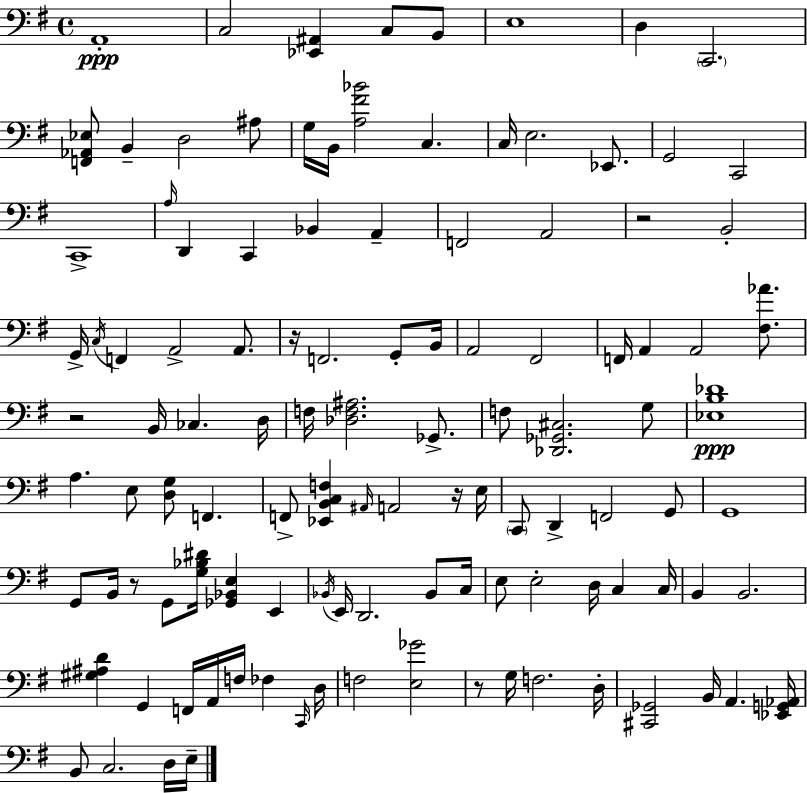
X:1
T:
M:C
L:1/8
K:Em clef=bass
!ppp!.A,,8 | C,4 [_E,,^A,,]2 C, B,, | E,8 | D,2 C,,6 |
[=F,,_A,,_E,] !tenuto!B,,2 D,4 ^A, | G,/2 B,,/2 [A,F_B]4 C,3 | C,/2 E,6 _E,,3/2 | G,,4 C,,4 |
!accent!C,,8 | {A,/2} D,,2 C,,2 _B,,2 !tenuto!A,,2 | =F,,4 A,,4 | z4 .B,,4 |
!accent!G,,/2 {/C,/2} =F,,2 !accent!A,,4 A,,3/2 | z/2 =F,,6 .G,, B,,/2 | A,,4 F,,4 | =F,,/2 A,,2 A,,4 [^F,_A]3/2 |
z4 B,,/2 _C,3 D,/2 | =F,/2 [_D,=F,^A,]6 !accent!_G,,3/2 | =F, [_D,,_G,,^C,]6 =G, | !ppp![_E,B,_D]8 |
A,3 E, [D,G,] =F,,3 | !accent!=F,, [_E,,B,,C,=F,]2 {^A,,/2} =A,,4 z/2 =E,/2 | C,, !accent!D,,2 =F,,4 G,, | G,,8 |
G,, B,,/2 z G,, [G,_B,^D]/2 [_G,,_B,,E,]2 E,,2 | {/_B,,/2} E,,/2 D,,6 _B,, C,/2 | E, .E,4 D,/2 C,2 C,/2 | B,,2 B,,6 |
[^G,^A,D]2 =G,,2 =F,,/2 =A,,/2 =F,/2 _F,2 {C,,/2} D,/2 | =F,4 [E,_G]4 | z G,/2 =F,6 .D,/2 | [^C,,_G,,]4 B,,/2 A,,3 [_E,,=G,,_A,,]/2 |
B,, C,6 D,/2 !tenuto!E,/2 |]